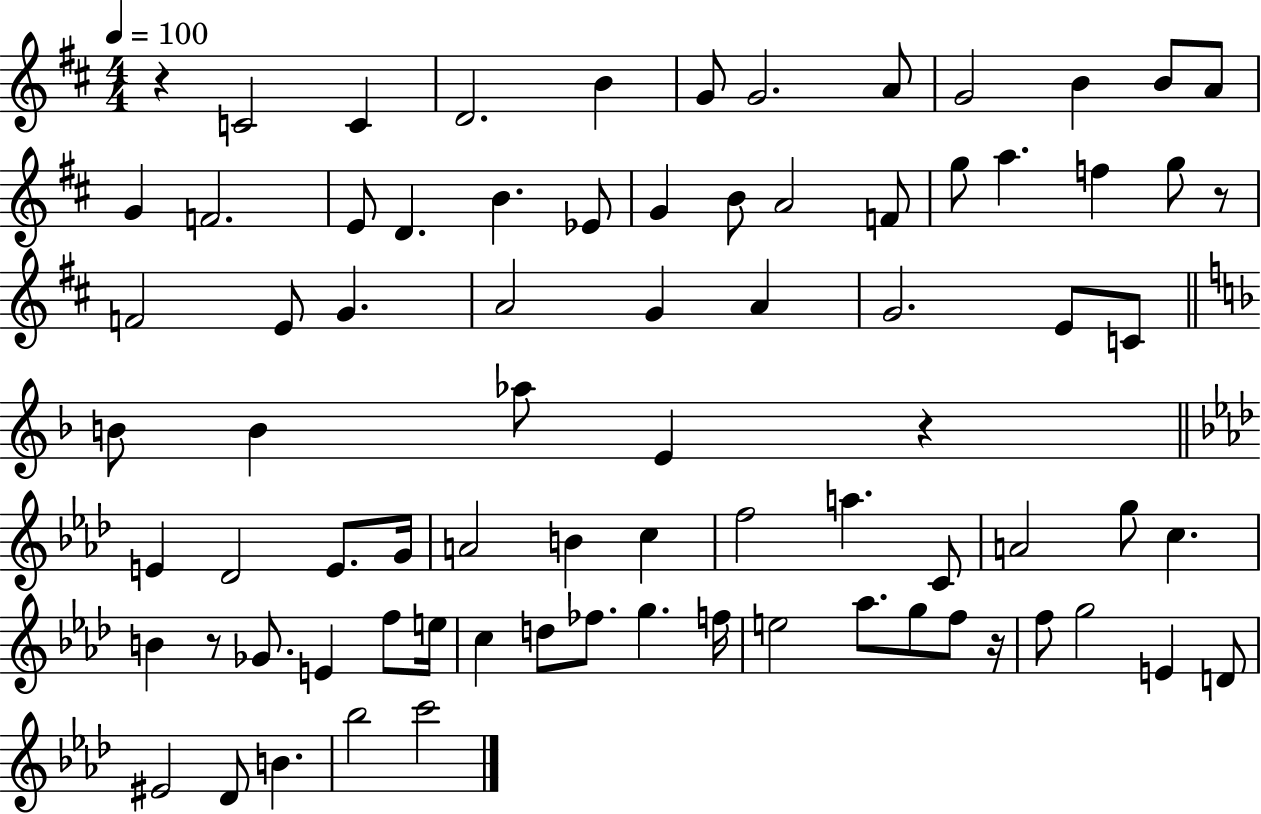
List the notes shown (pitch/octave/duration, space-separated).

R/q C4/h C4/q D4/h. B4/q G4/e G4/h. A4/e G4/h B4/q B4/e A4/e G4/q F4/h. E4/e D4/q. B4/q. Eb4/e G4/q B4/e A4/h F4/e G5/e A5/q. F5/q G5/e R/e F4/h E4/e G4/q. A4/h G4/q A4/q G4/h. E4/e C4/e B4/e B4/q Ab5/e E4/q R/q E4/q Db4/h E4/e. G4/s A4/h B4/q C5/q F5/h A5/q. C4/e A4/h G5/e C5/q. B4/q R/e Gb4/e. E4/q F5/e E5/s C5/q D5/e Fb5/e. G5/q. F5/s E5/h Ab5/e. G5/e F5/e R/s F5/e G5/h E4/q D4/e E#4/h Db4/e B4/q. Bb5/h C6/h